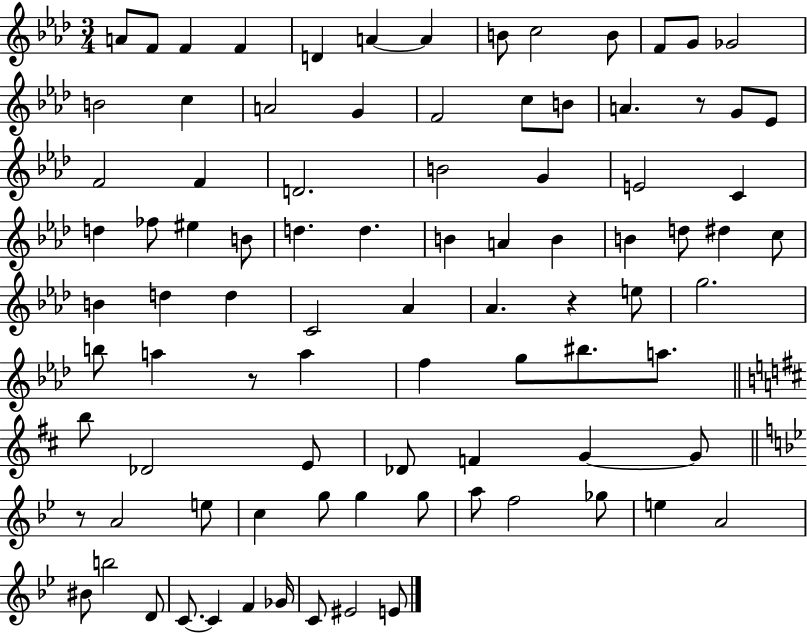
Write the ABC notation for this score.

X:1
T:
M:3/4
L:1/8
K:Ab
=A F F2 F2 | =D2 =A2- =A2 | =B c4 =B | F G _G4 |
=B4 c2 | =A4 G2 | F4 c =B | =A3 z G E |
F4 F2 | =D6 | =B4 G2 | =E4 C2 |
=d2 _f ^e2 =B | =d3 =d3 | =B2 =A2 =B2 | =B2 =d ^d2 c |
=B2 =d2 =d2 | C4 A2 | A3 z2 =e | g6 |
=b =a2 z =a2 | f2 g ^b3/2 =a3/2 ||
K:Bm
b _D4 E | _D =F2 G2- G ||
K:Gm
z A4 =e | c2 g g2 g | a f4 _g | =e2 A4 |
^B =b4 D | C3/2- C2 F2 _G/2 | C ^E4 =E |]